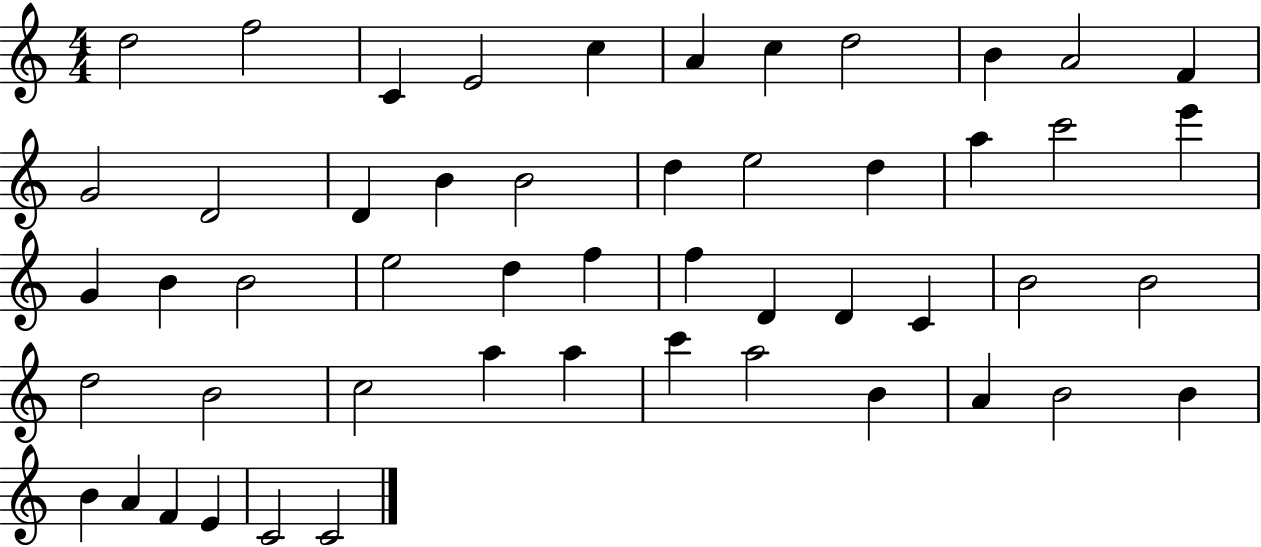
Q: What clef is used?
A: treble